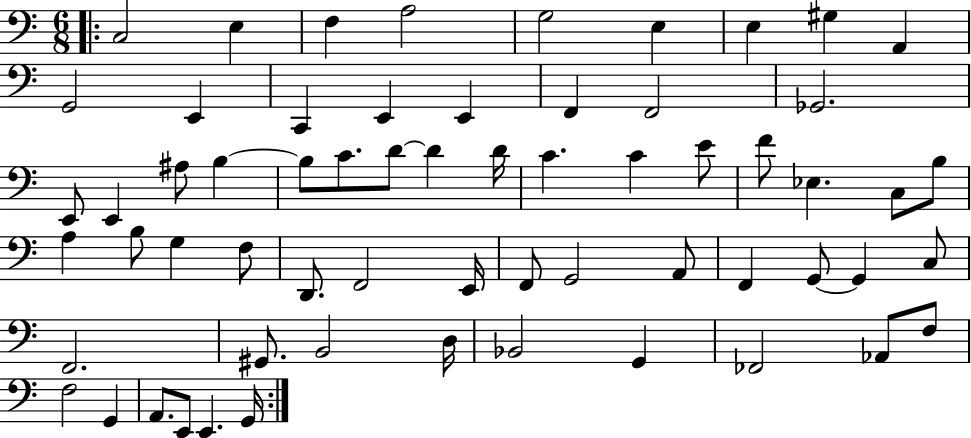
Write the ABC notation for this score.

X:1
T:
M:6/8
L:1/8
K:C clef=bass
|: C,4 E,2 | F,2 A,4 | G,4 E,2 | E,2 ^G,2 A,,2 |
G,,4 E,,2 | C,,2 E,,2 E,,2 | F,,2 F,,4 | _G,,6 |
E,, E,,2 ^A, B,2- | B, C3/2 D- D2 D/2 | C3 C2 E | F _E,3 C, B, |
A,2 B, G,2 F, | D,,3/2 F,,4 E,,/2 | F,, G,,4 A,, | F,,2 G,,- G,,2 C, |
F,,6 | ^G,,3/2 B,,4 D,/2 | _B,,4 G,,2 | _F,,4 _A,, =F, |
F,4 G,,2 | A,,3/2 E,, E,,3 G,,/2 :|